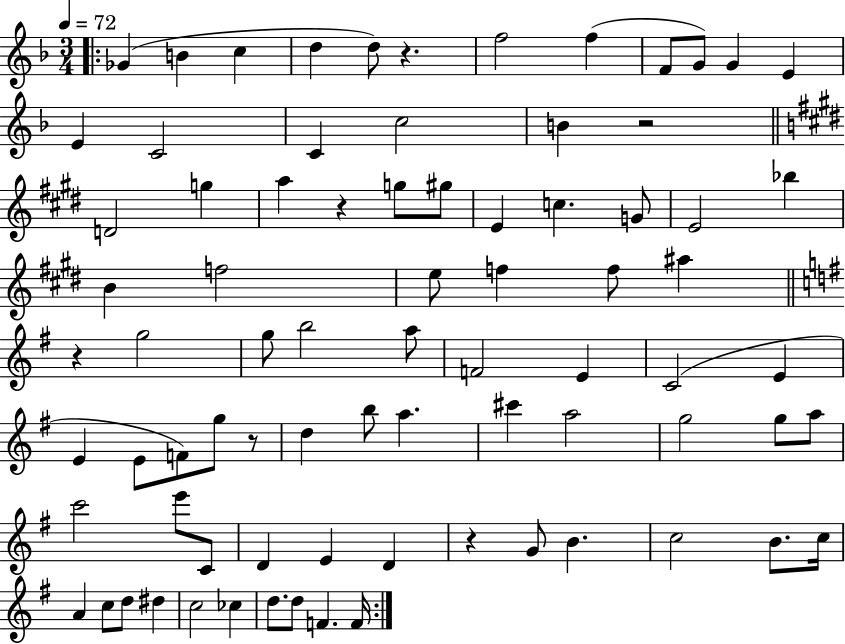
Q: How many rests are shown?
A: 6